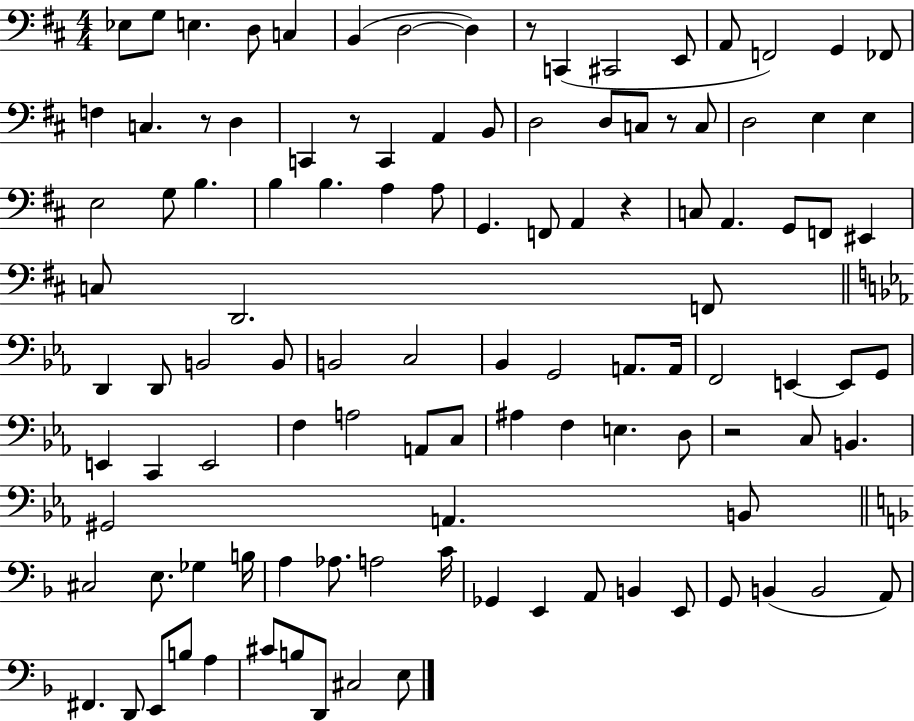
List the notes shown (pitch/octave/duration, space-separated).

Eb3/e G3/e E3/q. D3/e C3/q B2/q D3/h D3/q R/e C2/q C#2/h E2/e A2/e F2/h G2/q Fb2/e F3/q C3/q. R/e D3/q C2/q R/e C2/q A2/q B2/e D3/h D3/e C3/e R/e C3/e D3/h E3/q E3/q E3/h G3/e B3/q. B3/q B3/q. A3/q A3/e G2/q. F2/e A2/q R/q C3/e A2/q. G2/e F2/e E#2/q C3/e D2/h. F2/e D2/q D2/e B2/h B2/e B2/h C3/h Bb2/q G2/h A2/e. A2/s F2/h E2/q E2/e G2/e E2/q C2/q E2/h F3/q A3/h A2/e C3/e A#3/q F3/q E3/q. D3/e R/h C3/e B2/q. G#2/h A2/q. B2/e C#3/h E3/e. Gb3/q B3/s A3/q Ab3/e. A3/h C4/s Gb2/q E2/q A2/e B2/q E2/e G2/e B2/q B2/h A2/e F#2/q. D2/e E2/e B3/e A3/q C#4/e B3/e D2/e C#3/h E3/e